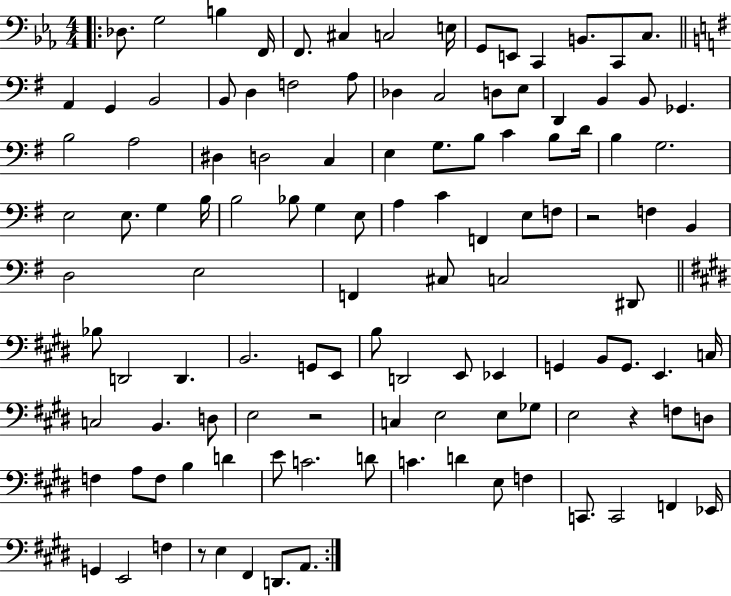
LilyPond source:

{
  \clef bass
  \numericTimeSignature
  \time 4/4
  \key ees \major
  \repeat volta 2 { \bar ".|:" des8. g2 b4 f,16 | f,8. cis4 c2 e16 | g,8 e,8 c,4 b,8. c,8 c8. | \bar "||" \break \key g \major a,4 g,4 b,2 | b,8 d4 f2 a8 | des4 c2 d8 e8 | d,4 b,4 b,8 ges,4. | \break b2 a2 | dis4 d2 c4 | e4 g8. b8 c'4 b8 d'16 | b4 g2. | \break e2 e8. g4 b16 | b2 bes8 g4 e8 | a4 c'4 f,4 e8 f8 | r2 f4 b,4 | \break d2 e2 | f,4 cis8 c2 dis,8 | \bar "||" \break \key e \major bes8 d,2 d,4. | b,2. g,8 e,8 | b8 d,2 e,8 ees,4 | g,4 b,8 g,8. e,4. c16 | \break c2 b,4. d8 | e2 r2 | c4 e2 e8 ges8 | e2 r4 f8 d8 | \break f4 a8 f8 b4 d'4 | e'8 c'2. d'8 | c'4. d'4 e8 f4 | c,8. c,2 f,4 ees,16 | \break g,4 e,2 f4 | r8 e4 fis,4 d,8. a,8. | }
}